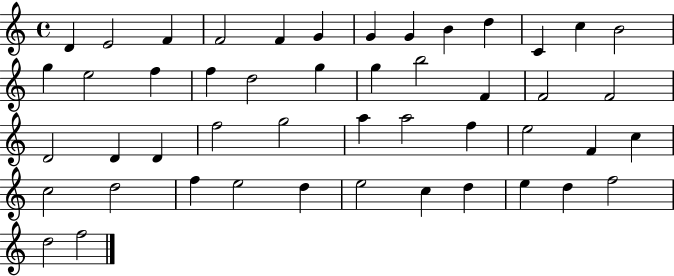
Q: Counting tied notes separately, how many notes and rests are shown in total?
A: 48